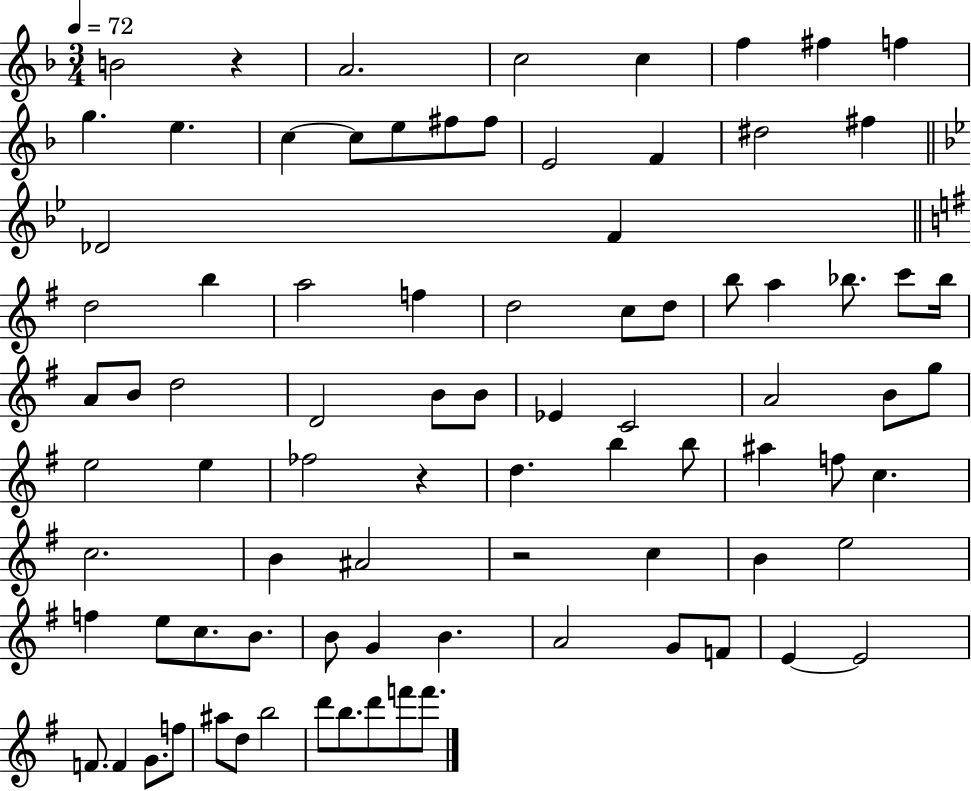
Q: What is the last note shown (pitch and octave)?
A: F6